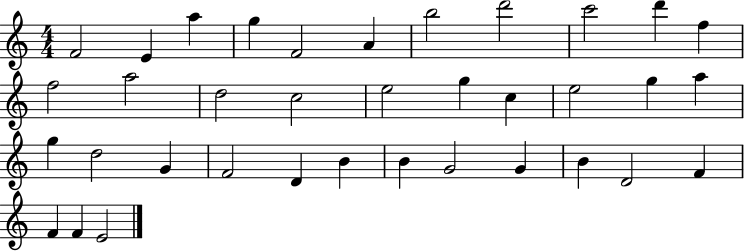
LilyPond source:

{
  \clef treble
  \numericTimeSignature
  \time 4/4
  \key c \major
  f'2 e'4 a''4 | g''4 f'2 a'4 | b''2 d'''2 | c'''2 d'''4 f''4 | \break f''2 a''2 | d''2 c''2 | e''2 g''4 c''4 | e''2 g''4 a''4 | \break g''4 d''2 g'4 | f'2 d'4 b'4 | b'4 g'2 g'4 | b'4 d'2 f'4 | \break f'4 f'4 e'2 | \bar "|."
}